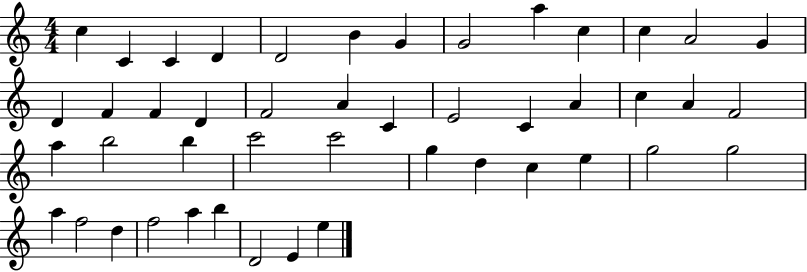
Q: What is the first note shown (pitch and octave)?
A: C5